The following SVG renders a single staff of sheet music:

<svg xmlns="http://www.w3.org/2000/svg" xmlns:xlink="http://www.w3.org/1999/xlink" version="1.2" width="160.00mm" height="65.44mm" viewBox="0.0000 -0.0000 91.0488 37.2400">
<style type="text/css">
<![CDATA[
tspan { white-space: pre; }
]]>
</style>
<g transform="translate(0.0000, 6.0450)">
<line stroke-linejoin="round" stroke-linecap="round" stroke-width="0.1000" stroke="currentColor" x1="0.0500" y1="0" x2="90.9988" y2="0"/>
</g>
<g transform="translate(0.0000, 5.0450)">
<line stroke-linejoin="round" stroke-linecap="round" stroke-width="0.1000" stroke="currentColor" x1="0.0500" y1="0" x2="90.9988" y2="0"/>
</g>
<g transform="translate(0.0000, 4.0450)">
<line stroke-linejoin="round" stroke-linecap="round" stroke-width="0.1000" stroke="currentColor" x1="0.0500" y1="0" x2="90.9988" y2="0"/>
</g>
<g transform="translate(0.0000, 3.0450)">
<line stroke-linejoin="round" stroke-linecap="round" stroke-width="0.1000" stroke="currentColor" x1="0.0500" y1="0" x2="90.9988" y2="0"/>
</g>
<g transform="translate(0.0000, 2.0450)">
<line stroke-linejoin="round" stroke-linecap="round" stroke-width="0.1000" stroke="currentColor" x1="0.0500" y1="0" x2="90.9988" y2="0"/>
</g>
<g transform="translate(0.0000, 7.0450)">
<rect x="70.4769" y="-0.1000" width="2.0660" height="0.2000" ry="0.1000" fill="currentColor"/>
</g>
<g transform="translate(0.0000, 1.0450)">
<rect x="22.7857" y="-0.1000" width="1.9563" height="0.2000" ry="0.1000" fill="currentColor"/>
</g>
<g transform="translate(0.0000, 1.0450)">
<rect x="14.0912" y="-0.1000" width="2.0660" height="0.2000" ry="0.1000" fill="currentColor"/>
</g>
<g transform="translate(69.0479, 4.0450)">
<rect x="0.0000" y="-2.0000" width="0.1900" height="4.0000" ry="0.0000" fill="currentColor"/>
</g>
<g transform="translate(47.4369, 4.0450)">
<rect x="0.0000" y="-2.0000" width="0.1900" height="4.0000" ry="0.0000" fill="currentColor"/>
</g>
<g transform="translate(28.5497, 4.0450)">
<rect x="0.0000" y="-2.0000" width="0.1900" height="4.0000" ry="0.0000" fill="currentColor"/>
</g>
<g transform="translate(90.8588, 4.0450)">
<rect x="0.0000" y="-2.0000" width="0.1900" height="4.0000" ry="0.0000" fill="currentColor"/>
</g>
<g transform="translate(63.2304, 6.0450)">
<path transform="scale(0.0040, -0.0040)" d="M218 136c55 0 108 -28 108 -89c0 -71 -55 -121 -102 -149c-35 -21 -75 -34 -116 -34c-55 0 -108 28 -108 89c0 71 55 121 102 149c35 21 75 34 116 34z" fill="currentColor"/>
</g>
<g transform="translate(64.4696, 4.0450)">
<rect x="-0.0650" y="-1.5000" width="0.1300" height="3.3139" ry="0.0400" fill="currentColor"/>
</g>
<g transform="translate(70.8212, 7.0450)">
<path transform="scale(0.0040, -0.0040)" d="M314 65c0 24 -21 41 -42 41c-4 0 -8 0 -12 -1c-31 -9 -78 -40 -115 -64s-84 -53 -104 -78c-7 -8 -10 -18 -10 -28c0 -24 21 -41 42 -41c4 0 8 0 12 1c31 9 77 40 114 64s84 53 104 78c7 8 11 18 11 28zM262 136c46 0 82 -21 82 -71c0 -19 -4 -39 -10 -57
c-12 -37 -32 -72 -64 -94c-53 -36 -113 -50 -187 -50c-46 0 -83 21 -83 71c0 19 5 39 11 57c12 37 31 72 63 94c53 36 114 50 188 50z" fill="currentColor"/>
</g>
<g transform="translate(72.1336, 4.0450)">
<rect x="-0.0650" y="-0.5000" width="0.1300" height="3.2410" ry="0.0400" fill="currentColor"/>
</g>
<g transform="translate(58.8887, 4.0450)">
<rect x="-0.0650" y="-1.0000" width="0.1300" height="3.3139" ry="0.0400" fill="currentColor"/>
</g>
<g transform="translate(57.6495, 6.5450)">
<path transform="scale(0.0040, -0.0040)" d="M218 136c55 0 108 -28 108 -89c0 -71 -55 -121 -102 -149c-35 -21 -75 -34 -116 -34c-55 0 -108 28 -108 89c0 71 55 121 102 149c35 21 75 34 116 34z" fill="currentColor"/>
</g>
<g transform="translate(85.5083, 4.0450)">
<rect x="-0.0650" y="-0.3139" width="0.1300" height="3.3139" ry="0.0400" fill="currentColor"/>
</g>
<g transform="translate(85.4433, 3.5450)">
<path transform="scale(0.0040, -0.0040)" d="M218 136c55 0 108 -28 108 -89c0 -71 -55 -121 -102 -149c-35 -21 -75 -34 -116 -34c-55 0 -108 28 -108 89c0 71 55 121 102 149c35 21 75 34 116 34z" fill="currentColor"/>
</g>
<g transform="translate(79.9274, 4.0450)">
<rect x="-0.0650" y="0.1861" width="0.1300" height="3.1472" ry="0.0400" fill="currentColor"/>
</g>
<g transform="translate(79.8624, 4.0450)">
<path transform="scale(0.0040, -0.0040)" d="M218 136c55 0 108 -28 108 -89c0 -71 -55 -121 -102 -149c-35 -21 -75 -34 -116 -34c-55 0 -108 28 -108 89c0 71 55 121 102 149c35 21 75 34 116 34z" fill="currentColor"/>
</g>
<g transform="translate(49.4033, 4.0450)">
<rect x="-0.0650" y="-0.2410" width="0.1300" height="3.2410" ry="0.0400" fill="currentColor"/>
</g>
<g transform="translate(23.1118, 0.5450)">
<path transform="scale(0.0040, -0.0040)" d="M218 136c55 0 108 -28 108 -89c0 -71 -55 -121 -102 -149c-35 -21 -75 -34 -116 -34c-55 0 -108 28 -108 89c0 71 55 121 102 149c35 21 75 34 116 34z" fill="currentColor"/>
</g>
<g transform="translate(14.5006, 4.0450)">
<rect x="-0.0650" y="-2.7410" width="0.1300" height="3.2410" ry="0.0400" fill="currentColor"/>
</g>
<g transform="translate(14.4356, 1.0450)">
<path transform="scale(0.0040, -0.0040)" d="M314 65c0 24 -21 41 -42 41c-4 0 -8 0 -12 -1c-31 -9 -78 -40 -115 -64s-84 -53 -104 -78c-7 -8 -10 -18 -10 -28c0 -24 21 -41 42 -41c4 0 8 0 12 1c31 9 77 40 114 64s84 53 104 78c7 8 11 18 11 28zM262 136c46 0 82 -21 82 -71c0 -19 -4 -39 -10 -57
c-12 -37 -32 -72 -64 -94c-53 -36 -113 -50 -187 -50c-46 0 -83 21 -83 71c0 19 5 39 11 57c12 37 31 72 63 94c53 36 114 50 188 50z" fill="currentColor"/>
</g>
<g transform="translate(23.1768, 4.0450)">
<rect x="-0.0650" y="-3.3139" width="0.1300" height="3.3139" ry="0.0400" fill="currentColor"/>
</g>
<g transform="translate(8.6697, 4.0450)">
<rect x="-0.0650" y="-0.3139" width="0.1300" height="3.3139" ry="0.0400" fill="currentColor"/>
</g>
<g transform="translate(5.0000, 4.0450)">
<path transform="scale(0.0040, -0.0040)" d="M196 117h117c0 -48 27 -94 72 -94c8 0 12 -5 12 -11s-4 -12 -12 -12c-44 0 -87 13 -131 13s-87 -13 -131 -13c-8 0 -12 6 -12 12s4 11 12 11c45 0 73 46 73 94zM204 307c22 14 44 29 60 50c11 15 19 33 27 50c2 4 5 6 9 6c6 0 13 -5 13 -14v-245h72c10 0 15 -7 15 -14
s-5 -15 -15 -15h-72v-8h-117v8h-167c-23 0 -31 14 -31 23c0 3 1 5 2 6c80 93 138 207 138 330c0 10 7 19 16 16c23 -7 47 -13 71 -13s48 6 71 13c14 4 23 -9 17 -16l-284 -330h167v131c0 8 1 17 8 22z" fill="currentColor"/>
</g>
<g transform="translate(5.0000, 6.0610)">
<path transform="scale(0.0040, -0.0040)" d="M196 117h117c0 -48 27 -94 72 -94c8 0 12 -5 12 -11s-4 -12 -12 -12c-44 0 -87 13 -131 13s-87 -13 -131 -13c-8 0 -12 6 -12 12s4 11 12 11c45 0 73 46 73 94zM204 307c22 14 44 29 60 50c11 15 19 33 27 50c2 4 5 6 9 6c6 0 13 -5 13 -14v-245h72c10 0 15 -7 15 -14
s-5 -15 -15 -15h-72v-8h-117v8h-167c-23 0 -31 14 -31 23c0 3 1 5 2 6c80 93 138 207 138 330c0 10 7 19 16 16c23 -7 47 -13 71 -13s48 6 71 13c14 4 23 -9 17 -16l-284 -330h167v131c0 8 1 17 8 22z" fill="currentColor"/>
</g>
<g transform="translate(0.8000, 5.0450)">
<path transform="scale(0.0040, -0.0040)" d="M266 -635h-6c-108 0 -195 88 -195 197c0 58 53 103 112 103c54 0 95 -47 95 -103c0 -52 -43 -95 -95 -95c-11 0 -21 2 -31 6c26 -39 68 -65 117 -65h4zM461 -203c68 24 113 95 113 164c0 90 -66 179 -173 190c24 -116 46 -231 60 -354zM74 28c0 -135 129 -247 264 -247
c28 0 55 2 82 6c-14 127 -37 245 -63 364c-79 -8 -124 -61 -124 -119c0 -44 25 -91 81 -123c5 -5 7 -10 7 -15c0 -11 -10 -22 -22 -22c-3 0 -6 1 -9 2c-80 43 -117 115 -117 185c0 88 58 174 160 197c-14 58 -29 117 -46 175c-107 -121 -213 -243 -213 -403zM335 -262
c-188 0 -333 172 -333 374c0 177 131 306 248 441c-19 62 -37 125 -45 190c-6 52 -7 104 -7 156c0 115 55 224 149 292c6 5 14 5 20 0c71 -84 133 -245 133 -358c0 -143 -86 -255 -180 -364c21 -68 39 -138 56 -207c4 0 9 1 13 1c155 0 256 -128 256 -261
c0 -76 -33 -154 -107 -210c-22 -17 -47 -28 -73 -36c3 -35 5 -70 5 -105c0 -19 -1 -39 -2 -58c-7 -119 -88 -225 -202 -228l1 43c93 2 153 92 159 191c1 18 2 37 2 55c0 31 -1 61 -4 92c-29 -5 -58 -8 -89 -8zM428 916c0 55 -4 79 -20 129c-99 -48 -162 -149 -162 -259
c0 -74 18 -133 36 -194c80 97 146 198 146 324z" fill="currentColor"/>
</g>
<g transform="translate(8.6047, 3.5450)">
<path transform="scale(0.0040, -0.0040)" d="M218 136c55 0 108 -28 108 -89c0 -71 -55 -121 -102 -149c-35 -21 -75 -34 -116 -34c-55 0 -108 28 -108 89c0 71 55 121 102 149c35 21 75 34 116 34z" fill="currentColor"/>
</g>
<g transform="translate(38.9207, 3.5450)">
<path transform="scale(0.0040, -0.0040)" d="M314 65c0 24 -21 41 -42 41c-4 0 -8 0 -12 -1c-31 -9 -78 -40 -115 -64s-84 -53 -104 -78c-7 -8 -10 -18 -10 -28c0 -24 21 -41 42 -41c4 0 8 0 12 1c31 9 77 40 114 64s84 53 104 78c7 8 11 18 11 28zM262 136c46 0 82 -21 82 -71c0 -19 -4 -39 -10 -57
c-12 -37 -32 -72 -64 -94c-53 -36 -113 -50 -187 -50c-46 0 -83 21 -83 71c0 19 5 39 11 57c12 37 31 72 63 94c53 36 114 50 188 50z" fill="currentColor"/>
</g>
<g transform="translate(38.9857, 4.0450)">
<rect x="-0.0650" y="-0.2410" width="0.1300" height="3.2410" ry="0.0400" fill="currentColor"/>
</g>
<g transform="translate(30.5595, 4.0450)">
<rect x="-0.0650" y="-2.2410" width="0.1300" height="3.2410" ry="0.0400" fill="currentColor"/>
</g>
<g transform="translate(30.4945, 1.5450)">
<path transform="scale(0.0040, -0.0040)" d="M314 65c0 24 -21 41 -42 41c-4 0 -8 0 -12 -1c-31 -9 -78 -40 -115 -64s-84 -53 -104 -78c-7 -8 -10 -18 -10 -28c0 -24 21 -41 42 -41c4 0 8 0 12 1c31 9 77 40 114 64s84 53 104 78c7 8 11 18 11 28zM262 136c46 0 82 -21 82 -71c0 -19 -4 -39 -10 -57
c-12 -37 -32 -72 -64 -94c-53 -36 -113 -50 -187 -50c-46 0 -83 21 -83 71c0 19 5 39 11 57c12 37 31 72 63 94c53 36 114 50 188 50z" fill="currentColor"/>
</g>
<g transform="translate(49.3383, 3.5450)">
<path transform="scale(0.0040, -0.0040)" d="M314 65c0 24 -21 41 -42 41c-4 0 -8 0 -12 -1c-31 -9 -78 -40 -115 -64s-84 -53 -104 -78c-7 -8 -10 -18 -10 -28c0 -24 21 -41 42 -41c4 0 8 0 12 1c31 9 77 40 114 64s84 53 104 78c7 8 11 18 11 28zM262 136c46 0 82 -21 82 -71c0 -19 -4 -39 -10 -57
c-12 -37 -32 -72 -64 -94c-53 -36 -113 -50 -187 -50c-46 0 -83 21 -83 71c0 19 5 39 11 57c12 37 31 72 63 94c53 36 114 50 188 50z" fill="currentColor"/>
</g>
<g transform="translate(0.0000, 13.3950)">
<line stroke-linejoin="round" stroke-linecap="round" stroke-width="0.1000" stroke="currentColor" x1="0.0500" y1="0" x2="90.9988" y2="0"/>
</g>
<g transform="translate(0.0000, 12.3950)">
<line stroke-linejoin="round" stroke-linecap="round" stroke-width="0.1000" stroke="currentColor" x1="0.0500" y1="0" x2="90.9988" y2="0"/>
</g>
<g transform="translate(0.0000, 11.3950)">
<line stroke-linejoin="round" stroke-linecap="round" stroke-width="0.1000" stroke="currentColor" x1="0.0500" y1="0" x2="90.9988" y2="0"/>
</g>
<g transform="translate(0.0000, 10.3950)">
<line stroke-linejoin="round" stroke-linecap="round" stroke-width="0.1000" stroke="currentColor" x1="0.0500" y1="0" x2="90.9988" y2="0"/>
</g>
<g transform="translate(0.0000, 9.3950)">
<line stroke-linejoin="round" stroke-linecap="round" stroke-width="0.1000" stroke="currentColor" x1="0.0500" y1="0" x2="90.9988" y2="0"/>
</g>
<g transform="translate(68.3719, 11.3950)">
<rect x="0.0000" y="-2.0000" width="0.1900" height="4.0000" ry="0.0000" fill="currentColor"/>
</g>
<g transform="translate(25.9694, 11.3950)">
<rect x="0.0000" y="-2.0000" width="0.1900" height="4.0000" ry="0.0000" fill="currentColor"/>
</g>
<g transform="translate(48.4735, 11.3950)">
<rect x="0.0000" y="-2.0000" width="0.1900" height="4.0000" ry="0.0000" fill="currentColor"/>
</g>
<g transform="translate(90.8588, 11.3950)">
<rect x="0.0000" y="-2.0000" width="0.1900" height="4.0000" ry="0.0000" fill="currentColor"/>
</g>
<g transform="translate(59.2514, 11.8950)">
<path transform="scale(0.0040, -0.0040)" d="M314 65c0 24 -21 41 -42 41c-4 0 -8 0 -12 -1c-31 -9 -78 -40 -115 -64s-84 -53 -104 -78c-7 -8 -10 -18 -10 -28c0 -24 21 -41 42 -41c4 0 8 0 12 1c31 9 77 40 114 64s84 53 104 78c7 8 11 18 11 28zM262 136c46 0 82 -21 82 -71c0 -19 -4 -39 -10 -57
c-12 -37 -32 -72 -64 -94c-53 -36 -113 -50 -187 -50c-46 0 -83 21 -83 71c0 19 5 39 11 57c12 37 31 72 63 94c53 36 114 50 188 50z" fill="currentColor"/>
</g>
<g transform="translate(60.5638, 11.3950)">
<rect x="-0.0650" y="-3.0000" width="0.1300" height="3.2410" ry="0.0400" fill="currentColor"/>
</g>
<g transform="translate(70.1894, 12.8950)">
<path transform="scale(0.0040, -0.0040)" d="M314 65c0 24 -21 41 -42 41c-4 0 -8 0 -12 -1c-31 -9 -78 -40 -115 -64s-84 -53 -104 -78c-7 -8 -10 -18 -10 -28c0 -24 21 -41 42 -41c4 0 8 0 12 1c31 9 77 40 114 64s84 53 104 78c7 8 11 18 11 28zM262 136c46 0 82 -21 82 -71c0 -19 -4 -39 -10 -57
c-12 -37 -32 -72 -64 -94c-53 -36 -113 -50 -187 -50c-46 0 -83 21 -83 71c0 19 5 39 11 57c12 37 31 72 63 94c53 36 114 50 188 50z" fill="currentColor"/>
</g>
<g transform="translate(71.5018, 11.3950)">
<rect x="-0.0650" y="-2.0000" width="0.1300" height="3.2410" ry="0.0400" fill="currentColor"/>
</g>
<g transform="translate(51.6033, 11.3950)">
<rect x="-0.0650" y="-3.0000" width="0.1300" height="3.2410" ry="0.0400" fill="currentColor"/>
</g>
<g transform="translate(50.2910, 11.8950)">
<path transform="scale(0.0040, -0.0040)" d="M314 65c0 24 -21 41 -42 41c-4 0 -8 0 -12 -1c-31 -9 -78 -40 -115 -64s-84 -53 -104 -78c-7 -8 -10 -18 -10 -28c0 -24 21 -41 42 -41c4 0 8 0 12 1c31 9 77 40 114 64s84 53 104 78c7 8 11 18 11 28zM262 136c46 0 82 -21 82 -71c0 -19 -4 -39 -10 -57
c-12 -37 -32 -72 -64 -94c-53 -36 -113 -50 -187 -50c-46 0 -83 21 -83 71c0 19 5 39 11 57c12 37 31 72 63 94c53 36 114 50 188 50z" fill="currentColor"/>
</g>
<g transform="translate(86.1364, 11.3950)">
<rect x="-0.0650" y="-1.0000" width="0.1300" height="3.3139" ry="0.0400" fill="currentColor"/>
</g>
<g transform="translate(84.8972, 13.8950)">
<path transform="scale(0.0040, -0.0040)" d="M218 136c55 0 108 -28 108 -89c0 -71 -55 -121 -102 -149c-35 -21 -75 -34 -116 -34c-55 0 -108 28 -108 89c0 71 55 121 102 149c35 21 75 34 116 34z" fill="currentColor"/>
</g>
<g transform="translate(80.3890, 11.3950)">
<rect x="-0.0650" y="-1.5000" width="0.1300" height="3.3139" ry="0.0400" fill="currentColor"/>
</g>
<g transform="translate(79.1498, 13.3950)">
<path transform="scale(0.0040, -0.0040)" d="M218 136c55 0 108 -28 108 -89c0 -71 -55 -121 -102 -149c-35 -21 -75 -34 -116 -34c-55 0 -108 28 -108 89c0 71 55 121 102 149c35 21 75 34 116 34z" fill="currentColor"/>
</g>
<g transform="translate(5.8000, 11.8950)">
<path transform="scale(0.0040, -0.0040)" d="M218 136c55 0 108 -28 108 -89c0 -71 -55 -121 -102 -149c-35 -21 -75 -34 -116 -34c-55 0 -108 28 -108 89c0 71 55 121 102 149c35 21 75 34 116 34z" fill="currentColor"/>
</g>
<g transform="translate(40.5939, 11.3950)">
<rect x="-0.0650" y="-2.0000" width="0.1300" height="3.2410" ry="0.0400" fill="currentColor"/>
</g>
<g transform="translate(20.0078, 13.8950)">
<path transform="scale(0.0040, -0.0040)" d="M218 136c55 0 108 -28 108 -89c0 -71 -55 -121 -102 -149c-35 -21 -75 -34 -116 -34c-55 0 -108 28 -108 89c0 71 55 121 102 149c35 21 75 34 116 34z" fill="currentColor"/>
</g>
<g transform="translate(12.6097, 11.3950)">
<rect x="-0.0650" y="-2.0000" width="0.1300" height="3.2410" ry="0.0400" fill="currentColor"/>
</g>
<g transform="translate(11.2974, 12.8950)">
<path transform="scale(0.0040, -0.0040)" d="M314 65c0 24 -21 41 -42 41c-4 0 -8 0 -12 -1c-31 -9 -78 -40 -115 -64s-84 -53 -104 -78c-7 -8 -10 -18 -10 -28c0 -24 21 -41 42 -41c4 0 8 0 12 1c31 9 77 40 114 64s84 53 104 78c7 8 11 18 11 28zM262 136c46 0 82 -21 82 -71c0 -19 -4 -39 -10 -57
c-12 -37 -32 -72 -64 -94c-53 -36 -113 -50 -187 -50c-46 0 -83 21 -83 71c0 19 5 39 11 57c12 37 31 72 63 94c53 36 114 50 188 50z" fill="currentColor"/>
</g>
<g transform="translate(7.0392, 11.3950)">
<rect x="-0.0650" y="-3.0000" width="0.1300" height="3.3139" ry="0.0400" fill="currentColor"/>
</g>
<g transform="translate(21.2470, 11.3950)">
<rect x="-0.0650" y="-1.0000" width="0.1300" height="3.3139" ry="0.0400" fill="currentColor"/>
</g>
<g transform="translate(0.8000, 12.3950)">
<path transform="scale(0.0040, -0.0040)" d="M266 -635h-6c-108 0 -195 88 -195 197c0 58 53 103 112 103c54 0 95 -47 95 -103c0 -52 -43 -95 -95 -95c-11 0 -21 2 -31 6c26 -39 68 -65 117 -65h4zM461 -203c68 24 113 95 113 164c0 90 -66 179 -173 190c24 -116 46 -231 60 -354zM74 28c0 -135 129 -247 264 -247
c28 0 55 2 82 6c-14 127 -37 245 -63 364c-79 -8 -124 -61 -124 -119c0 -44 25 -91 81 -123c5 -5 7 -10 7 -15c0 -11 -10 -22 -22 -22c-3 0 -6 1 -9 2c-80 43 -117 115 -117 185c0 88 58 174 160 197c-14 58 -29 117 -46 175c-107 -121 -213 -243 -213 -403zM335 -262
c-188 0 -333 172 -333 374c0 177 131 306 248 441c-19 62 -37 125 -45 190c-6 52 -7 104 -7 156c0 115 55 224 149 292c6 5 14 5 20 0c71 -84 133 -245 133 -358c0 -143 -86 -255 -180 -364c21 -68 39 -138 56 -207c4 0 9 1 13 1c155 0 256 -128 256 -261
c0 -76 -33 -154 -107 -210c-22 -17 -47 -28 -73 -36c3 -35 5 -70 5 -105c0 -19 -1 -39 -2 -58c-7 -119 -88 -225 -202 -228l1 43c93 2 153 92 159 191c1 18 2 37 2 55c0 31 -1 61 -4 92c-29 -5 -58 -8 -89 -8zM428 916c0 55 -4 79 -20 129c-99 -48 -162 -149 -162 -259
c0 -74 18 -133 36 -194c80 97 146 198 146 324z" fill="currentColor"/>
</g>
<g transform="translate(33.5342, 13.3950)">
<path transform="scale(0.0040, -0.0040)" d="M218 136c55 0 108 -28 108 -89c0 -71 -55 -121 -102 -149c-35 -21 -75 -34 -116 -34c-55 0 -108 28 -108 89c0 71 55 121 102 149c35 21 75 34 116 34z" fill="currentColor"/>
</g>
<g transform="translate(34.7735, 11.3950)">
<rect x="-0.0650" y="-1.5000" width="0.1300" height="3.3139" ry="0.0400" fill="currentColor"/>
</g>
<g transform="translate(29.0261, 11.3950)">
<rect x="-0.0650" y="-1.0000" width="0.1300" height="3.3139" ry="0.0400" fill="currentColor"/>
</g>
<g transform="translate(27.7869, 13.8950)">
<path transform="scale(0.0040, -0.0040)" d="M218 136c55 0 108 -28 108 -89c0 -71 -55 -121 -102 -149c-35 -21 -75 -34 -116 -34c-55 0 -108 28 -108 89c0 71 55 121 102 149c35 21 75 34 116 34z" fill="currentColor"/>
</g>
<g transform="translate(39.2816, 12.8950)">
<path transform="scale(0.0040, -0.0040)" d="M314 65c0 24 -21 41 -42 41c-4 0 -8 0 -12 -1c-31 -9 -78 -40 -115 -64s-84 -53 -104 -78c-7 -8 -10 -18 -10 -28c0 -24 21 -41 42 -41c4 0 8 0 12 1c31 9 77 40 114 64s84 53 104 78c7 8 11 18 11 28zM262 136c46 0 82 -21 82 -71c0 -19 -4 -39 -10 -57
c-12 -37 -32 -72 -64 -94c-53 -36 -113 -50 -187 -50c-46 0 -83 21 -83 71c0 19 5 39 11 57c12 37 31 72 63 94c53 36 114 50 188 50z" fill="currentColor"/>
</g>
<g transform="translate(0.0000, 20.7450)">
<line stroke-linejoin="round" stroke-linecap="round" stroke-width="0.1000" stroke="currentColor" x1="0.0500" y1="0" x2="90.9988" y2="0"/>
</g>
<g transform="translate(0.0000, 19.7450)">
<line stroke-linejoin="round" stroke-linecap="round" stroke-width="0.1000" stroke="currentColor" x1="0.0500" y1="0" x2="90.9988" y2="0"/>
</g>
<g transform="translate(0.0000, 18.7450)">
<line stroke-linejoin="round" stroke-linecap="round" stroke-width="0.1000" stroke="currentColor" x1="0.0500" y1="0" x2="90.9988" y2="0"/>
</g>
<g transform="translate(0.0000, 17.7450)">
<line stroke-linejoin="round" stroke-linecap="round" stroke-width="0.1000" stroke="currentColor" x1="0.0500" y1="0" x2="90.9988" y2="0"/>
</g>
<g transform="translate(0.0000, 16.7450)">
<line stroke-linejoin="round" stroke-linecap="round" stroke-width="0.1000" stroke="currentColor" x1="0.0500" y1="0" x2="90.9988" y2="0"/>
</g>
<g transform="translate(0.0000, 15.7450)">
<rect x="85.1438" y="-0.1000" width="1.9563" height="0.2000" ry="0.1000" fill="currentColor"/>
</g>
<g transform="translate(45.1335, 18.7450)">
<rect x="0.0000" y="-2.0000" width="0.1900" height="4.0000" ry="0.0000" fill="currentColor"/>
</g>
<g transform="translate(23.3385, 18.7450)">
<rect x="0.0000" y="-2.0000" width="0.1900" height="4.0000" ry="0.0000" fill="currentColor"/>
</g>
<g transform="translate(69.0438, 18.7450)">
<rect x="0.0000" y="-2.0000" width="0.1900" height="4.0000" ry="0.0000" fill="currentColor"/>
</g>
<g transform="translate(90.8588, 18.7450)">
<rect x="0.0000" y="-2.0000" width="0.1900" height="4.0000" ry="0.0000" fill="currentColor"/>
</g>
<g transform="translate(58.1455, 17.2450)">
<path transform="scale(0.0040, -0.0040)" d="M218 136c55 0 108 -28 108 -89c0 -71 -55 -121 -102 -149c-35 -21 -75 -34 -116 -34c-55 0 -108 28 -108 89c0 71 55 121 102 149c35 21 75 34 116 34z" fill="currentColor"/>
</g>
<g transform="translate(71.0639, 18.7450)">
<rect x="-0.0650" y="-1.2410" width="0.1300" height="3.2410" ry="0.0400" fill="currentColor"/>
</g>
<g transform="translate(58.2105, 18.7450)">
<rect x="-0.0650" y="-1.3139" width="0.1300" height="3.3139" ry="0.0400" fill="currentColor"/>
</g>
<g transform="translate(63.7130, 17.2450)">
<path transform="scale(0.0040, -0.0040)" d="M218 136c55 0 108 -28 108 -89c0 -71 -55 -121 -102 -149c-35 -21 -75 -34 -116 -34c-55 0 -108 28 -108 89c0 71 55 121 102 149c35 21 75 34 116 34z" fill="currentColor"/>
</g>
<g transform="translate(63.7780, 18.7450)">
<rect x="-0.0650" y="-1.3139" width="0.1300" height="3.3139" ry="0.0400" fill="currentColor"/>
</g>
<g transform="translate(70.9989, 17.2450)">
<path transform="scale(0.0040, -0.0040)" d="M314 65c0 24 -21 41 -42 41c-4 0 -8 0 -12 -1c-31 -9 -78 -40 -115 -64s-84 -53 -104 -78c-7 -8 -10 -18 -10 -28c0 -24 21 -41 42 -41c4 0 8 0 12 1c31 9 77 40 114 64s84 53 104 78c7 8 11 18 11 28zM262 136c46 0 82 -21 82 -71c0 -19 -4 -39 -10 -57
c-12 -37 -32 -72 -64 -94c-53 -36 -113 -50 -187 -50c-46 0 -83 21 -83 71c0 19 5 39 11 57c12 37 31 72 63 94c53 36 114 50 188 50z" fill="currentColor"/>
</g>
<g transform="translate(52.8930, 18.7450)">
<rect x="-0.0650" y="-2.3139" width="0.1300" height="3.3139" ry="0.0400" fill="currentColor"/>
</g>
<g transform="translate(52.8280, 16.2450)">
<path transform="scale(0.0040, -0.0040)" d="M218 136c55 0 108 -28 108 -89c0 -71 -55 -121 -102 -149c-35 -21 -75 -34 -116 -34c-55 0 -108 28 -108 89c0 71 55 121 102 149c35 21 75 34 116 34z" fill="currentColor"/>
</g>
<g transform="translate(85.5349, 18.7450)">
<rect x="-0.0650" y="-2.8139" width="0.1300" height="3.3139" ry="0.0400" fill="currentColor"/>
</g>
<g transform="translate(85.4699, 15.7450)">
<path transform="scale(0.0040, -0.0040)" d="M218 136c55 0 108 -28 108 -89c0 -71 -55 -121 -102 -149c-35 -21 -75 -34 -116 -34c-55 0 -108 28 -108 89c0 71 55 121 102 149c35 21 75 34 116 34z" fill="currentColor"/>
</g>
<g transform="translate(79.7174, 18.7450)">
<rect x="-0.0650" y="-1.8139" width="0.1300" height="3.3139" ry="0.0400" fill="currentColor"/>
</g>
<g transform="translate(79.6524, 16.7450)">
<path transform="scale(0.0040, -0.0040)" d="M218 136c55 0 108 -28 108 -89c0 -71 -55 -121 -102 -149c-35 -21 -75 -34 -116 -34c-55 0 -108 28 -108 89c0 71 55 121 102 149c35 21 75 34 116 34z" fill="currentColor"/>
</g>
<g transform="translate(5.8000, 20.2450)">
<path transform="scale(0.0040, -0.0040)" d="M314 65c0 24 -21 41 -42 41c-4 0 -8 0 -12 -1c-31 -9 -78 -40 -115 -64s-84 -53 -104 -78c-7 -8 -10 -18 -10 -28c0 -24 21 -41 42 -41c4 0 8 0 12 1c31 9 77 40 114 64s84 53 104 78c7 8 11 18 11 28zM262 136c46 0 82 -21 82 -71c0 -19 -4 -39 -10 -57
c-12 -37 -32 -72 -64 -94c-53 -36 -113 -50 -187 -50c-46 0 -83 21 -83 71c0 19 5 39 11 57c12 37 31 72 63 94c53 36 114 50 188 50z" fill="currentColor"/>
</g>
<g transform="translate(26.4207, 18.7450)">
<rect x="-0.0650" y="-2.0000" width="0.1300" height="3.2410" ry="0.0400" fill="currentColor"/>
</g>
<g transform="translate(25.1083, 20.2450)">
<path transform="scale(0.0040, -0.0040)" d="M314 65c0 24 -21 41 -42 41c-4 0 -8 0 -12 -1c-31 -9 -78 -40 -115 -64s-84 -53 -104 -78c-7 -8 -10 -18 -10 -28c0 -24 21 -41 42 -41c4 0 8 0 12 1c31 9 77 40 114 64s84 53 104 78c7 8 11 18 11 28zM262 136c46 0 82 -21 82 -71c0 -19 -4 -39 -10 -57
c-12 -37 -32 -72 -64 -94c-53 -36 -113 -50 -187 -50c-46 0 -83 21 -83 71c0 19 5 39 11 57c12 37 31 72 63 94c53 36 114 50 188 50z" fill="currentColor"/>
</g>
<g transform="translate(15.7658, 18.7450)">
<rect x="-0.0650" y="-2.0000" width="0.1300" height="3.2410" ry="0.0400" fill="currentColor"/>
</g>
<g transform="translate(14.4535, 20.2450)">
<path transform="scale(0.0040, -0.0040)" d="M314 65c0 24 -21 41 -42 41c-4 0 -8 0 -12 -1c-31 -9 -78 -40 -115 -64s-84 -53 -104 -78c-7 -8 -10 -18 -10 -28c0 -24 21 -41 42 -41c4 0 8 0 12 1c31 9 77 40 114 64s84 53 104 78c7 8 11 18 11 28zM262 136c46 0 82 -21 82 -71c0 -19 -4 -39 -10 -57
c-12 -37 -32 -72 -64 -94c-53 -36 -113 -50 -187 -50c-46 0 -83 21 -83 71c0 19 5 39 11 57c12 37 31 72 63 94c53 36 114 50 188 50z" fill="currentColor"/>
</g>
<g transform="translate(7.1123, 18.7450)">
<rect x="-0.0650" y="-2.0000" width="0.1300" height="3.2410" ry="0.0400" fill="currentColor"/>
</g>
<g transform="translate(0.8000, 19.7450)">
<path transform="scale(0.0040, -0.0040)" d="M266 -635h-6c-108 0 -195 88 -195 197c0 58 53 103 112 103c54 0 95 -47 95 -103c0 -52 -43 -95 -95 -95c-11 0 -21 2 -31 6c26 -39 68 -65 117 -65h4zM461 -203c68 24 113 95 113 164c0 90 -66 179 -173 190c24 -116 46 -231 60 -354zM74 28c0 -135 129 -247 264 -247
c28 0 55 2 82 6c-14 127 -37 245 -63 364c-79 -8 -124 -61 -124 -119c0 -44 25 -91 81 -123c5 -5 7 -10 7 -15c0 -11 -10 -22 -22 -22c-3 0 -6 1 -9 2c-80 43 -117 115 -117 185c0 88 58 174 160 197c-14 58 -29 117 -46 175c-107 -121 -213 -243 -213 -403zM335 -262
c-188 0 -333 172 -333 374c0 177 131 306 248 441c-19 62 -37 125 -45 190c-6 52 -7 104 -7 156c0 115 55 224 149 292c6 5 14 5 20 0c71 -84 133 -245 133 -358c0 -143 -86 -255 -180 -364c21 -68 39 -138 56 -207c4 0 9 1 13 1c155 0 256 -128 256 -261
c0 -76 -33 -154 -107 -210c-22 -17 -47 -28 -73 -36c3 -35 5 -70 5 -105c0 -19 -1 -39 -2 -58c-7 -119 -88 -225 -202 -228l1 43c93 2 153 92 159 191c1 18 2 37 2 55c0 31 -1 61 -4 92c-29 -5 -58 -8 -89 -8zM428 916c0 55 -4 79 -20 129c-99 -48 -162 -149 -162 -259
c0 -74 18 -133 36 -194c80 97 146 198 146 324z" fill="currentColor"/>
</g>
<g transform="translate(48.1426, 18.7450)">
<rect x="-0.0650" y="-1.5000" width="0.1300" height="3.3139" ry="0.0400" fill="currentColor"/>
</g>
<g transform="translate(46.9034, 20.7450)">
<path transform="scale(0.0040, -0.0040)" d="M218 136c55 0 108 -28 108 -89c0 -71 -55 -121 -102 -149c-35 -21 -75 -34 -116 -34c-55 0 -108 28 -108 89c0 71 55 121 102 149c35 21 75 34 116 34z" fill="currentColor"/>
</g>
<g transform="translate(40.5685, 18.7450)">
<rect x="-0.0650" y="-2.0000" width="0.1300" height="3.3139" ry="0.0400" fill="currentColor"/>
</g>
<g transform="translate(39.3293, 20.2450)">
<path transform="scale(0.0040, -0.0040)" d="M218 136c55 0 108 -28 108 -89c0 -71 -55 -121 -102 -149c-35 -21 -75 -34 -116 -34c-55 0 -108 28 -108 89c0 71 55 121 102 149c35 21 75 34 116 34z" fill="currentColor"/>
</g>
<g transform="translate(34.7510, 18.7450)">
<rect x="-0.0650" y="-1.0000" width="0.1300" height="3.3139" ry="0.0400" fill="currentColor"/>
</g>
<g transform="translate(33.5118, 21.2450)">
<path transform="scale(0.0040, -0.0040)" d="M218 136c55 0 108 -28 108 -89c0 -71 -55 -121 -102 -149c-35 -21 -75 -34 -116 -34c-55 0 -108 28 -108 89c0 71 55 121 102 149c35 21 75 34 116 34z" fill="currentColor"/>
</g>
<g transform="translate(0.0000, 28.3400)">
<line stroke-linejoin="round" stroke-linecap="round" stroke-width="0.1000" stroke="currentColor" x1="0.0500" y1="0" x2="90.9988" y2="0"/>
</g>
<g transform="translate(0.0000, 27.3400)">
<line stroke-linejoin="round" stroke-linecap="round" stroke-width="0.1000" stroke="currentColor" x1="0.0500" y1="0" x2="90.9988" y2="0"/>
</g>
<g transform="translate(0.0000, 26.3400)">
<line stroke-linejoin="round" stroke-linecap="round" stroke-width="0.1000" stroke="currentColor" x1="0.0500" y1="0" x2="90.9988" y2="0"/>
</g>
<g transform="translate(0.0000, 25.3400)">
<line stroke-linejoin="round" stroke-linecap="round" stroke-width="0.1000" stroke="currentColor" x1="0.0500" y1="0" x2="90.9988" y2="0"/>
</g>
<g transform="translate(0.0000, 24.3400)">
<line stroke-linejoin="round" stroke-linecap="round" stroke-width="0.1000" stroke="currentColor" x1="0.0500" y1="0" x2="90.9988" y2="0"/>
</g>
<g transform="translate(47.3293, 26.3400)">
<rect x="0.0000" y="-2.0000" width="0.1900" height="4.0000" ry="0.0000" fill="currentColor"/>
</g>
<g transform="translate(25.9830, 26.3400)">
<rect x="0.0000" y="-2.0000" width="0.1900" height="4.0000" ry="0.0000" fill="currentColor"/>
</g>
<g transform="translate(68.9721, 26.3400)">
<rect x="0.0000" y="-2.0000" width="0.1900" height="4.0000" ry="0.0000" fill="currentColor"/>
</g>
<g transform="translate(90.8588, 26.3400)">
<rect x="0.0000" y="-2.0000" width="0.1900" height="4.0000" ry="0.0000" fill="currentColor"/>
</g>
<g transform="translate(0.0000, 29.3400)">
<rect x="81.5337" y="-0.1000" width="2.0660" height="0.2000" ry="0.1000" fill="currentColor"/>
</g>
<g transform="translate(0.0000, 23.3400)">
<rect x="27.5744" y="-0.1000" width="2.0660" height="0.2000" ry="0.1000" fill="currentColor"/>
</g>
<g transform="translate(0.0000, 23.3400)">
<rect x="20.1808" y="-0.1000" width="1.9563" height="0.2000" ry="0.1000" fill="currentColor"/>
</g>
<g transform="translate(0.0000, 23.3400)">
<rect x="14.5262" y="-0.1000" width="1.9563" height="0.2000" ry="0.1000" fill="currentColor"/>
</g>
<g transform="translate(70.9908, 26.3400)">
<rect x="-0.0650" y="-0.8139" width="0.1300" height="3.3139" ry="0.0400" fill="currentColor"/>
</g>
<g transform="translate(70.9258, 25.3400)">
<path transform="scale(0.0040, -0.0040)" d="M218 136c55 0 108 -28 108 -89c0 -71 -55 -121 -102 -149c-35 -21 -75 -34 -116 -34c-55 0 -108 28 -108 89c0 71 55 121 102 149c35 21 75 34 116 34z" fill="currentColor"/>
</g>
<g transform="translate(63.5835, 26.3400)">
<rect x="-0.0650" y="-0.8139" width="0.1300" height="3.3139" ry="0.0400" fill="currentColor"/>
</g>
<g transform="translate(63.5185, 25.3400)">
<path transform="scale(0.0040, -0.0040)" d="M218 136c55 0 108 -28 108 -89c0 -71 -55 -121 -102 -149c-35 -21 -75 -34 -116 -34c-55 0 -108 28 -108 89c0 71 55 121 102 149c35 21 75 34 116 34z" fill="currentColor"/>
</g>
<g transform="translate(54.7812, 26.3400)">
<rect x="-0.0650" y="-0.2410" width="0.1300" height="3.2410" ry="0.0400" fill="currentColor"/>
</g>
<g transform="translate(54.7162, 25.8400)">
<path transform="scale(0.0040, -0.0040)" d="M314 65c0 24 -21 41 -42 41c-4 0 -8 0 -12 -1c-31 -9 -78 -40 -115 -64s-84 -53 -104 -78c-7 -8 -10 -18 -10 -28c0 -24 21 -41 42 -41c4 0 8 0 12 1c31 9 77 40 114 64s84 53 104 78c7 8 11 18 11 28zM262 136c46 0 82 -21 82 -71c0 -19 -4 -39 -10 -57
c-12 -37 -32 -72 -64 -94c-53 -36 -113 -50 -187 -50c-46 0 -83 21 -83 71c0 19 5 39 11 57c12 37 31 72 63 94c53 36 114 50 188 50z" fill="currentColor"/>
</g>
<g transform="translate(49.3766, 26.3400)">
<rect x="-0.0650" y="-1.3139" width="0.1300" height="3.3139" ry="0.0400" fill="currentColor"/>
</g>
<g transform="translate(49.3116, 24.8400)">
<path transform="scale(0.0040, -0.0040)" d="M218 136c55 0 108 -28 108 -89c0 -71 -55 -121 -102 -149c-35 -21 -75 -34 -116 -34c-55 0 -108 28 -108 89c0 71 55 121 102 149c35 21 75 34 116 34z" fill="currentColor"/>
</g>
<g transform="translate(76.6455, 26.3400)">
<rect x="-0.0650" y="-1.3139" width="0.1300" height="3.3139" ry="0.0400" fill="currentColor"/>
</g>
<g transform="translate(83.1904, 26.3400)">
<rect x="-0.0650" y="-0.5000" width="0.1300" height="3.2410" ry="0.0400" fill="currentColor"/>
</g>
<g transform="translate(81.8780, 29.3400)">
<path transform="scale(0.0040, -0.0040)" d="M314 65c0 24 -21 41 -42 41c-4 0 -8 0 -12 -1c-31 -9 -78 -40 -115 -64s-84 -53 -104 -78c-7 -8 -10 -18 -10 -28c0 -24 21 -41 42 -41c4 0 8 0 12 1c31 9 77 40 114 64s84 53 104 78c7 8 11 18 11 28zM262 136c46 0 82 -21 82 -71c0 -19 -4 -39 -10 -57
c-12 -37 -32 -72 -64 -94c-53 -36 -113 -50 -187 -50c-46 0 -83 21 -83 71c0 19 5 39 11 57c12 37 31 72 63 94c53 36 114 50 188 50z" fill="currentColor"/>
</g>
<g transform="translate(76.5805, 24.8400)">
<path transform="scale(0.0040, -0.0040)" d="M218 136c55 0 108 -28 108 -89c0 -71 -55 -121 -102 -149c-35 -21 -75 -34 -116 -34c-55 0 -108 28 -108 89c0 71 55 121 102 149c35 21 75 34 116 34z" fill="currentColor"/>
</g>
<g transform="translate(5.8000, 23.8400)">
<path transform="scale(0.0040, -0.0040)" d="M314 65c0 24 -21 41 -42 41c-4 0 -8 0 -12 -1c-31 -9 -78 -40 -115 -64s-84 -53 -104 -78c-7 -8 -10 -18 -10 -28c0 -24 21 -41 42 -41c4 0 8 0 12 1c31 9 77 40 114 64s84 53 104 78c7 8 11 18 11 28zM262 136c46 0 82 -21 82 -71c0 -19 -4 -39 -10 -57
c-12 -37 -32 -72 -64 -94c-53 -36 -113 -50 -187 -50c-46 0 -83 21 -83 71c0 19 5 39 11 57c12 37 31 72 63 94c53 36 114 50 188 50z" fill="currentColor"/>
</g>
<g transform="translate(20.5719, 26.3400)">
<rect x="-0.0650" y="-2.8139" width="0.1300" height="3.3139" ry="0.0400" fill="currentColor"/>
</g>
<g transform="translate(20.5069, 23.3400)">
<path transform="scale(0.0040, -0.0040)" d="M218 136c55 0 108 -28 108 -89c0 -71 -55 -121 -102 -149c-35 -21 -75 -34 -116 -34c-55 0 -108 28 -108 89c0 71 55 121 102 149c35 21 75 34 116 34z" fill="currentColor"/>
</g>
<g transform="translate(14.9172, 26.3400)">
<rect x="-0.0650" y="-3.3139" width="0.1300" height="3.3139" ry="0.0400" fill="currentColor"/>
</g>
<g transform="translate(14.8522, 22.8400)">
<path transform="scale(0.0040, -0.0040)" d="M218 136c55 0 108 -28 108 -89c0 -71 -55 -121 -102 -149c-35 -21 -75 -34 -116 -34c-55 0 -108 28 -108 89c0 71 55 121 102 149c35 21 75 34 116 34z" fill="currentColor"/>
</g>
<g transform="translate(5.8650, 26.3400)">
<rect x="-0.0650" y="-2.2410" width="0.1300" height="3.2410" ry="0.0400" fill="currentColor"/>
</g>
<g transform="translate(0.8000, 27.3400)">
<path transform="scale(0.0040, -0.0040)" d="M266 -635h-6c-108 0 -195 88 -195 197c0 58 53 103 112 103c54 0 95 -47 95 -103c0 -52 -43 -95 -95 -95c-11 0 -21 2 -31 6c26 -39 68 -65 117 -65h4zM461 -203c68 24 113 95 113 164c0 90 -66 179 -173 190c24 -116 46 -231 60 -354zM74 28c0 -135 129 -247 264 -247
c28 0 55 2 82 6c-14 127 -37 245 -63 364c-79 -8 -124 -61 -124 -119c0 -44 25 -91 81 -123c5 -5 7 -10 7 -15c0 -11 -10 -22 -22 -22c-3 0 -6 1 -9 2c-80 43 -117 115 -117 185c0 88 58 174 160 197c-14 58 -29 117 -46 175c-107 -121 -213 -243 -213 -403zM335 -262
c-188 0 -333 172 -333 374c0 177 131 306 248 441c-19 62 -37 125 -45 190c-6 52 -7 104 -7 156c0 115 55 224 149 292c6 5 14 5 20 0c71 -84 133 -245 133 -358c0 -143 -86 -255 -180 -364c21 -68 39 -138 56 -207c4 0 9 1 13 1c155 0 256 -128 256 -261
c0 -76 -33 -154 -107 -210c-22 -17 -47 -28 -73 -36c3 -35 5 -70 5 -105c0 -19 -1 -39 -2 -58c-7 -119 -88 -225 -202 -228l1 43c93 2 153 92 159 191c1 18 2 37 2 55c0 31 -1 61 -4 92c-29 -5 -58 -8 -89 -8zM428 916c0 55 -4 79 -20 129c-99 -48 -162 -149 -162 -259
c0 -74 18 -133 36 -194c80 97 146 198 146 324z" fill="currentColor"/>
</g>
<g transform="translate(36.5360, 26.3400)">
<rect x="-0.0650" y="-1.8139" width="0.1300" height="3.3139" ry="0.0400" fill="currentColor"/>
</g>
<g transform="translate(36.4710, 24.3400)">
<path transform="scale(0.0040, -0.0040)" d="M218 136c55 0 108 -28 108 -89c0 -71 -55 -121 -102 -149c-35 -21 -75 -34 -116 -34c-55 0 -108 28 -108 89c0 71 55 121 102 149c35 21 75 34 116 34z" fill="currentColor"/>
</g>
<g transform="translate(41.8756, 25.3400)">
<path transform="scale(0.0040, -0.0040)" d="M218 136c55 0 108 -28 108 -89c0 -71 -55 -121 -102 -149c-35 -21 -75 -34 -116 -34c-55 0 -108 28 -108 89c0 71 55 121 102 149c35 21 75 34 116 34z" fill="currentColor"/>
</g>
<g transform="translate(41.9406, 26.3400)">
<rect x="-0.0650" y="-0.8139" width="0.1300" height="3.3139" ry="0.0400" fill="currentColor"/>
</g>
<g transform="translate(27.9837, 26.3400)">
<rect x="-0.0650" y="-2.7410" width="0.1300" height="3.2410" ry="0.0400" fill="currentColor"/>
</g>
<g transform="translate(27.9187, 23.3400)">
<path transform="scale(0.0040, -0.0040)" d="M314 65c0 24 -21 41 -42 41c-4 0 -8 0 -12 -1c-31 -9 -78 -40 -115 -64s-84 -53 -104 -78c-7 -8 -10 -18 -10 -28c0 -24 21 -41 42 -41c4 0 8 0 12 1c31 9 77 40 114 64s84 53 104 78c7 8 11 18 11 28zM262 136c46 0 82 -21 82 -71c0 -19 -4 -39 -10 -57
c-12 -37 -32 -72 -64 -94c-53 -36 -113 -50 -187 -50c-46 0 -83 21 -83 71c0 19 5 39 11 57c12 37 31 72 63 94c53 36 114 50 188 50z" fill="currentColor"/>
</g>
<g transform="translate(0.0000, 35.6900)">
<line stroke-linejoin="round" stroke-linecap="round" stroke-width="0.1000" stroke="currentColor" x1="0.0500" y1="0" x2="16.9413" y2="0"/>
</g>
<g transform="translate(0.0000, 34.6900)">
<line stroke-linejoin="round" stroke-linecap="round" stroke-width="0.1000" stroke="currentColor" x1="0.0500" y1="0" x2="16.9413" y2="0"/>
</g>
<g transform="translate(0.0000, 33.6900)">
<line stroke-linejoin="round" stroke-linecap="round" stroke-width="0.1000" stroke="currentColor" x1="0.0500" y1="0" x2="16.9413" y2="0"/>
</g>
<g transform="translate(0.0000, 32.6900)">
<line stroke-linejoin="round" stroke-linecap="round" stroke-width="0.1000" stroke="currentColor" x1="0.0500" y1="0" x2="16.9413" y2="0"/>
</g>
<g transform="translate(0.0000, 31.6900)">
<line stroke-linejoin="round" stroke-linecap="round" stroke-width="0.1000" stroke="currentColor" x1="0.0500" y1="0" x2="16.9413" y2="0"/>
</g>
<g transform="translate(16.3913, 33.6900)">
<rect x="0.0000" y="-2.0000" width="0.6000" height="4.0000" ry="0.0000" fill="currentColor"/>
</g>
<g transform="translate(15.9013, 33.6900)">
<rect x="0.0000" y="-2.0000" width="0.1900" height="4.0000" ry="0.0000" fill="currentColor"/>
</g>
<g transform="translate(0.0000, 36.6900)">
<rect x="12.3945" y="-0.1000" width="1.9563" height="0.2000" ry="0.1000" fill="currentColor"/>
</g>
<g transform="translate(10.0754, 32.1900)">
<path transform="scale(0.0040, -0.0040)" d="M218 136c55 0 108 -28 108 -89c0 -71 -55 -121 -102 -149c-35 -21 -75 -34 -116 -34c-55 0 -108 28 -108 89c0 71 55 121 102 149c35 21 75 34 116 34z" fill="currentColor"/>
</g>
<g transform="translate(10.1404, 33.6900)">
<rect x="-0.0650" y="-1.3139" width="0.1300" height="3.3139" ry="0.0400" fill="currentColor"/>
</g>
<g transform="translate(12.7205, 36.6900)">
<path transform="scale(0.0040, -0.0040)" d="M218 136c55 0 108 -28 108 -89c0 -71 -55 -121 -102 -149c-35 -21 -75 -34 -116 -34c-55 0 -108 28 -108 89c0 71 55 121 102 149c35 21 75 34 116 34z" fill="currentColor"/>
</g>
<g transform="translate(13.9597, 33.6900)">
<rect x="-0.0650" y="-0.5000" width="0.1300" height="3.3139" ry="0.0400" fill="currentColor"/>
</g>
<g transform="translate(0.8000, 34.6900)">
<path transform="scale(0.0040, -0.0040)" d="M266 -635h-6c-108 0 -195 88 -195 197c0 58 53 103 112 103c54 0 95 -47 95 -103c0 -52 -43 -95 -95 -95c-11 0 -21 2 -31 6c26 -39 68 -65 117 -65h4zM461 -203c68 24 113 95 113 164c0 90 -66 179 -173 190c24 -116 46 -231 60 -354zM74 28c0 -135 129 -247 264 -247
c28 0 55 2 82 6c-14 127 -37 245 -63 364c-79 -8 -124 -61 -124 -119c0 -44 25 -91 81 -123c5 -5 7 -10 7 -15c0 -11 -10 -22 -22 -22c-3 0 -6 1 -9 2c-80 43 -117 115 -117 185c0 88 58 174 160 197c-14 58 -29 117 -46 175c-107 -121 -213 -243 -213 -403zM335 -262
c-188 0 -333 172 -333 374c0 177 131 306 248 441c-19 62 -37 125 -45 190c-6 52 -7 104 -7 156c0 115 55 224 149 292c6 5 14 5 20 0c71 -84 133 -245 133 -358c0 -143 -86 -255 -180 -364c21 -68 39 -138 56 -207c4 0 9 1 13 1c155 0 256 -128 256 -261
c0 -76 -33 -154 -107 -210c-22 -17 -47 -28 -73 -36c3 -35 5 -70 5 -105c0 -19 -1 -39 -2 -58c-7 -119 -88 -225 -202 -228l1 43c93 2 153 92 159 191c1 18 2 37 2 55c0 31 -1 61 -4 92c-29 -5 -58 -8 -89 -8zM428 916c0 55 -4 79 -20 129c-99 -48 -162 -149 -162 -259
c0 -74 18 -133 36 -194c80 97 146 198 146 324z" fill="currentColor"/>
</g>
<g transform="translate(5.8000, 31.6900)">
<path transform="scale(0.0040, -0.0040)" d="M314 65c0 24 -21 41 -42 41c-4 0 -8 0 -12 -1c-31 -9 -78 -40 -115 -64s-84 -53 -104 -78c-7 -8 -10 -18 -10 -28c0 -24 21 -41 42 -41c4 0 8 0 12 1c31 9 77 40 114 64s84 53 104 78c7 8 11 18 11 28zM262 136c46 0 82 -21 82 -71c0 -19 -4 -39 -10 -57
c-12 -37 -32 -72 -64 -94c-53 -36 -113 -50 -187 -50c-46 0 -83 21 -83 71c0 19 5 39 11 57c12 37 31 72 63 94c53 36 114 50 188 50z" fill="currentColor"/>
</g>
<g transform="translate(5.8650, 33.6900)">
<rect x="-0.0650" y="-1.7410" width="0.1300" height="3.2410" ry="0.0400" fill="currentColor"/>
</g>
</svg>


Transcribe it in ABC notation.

X:1
T:
M:4/4
L:1/8
K:C
c2 a4 b2 | g4 c4 | c4 D2 E2 | C4 B2 c2 |
A2 F4 D2 | D2 E2 F4 | A4 A4 | F4 E2 D2 |
F4 F4 | F4 D2 F2 | E2 g2 e2 e2 | e4 f2 a2 |
g4 b2 a2 | a4 f2 d2 | e2 c4 d2 | d2 e2 C4 |
f4 e2 C2 |]